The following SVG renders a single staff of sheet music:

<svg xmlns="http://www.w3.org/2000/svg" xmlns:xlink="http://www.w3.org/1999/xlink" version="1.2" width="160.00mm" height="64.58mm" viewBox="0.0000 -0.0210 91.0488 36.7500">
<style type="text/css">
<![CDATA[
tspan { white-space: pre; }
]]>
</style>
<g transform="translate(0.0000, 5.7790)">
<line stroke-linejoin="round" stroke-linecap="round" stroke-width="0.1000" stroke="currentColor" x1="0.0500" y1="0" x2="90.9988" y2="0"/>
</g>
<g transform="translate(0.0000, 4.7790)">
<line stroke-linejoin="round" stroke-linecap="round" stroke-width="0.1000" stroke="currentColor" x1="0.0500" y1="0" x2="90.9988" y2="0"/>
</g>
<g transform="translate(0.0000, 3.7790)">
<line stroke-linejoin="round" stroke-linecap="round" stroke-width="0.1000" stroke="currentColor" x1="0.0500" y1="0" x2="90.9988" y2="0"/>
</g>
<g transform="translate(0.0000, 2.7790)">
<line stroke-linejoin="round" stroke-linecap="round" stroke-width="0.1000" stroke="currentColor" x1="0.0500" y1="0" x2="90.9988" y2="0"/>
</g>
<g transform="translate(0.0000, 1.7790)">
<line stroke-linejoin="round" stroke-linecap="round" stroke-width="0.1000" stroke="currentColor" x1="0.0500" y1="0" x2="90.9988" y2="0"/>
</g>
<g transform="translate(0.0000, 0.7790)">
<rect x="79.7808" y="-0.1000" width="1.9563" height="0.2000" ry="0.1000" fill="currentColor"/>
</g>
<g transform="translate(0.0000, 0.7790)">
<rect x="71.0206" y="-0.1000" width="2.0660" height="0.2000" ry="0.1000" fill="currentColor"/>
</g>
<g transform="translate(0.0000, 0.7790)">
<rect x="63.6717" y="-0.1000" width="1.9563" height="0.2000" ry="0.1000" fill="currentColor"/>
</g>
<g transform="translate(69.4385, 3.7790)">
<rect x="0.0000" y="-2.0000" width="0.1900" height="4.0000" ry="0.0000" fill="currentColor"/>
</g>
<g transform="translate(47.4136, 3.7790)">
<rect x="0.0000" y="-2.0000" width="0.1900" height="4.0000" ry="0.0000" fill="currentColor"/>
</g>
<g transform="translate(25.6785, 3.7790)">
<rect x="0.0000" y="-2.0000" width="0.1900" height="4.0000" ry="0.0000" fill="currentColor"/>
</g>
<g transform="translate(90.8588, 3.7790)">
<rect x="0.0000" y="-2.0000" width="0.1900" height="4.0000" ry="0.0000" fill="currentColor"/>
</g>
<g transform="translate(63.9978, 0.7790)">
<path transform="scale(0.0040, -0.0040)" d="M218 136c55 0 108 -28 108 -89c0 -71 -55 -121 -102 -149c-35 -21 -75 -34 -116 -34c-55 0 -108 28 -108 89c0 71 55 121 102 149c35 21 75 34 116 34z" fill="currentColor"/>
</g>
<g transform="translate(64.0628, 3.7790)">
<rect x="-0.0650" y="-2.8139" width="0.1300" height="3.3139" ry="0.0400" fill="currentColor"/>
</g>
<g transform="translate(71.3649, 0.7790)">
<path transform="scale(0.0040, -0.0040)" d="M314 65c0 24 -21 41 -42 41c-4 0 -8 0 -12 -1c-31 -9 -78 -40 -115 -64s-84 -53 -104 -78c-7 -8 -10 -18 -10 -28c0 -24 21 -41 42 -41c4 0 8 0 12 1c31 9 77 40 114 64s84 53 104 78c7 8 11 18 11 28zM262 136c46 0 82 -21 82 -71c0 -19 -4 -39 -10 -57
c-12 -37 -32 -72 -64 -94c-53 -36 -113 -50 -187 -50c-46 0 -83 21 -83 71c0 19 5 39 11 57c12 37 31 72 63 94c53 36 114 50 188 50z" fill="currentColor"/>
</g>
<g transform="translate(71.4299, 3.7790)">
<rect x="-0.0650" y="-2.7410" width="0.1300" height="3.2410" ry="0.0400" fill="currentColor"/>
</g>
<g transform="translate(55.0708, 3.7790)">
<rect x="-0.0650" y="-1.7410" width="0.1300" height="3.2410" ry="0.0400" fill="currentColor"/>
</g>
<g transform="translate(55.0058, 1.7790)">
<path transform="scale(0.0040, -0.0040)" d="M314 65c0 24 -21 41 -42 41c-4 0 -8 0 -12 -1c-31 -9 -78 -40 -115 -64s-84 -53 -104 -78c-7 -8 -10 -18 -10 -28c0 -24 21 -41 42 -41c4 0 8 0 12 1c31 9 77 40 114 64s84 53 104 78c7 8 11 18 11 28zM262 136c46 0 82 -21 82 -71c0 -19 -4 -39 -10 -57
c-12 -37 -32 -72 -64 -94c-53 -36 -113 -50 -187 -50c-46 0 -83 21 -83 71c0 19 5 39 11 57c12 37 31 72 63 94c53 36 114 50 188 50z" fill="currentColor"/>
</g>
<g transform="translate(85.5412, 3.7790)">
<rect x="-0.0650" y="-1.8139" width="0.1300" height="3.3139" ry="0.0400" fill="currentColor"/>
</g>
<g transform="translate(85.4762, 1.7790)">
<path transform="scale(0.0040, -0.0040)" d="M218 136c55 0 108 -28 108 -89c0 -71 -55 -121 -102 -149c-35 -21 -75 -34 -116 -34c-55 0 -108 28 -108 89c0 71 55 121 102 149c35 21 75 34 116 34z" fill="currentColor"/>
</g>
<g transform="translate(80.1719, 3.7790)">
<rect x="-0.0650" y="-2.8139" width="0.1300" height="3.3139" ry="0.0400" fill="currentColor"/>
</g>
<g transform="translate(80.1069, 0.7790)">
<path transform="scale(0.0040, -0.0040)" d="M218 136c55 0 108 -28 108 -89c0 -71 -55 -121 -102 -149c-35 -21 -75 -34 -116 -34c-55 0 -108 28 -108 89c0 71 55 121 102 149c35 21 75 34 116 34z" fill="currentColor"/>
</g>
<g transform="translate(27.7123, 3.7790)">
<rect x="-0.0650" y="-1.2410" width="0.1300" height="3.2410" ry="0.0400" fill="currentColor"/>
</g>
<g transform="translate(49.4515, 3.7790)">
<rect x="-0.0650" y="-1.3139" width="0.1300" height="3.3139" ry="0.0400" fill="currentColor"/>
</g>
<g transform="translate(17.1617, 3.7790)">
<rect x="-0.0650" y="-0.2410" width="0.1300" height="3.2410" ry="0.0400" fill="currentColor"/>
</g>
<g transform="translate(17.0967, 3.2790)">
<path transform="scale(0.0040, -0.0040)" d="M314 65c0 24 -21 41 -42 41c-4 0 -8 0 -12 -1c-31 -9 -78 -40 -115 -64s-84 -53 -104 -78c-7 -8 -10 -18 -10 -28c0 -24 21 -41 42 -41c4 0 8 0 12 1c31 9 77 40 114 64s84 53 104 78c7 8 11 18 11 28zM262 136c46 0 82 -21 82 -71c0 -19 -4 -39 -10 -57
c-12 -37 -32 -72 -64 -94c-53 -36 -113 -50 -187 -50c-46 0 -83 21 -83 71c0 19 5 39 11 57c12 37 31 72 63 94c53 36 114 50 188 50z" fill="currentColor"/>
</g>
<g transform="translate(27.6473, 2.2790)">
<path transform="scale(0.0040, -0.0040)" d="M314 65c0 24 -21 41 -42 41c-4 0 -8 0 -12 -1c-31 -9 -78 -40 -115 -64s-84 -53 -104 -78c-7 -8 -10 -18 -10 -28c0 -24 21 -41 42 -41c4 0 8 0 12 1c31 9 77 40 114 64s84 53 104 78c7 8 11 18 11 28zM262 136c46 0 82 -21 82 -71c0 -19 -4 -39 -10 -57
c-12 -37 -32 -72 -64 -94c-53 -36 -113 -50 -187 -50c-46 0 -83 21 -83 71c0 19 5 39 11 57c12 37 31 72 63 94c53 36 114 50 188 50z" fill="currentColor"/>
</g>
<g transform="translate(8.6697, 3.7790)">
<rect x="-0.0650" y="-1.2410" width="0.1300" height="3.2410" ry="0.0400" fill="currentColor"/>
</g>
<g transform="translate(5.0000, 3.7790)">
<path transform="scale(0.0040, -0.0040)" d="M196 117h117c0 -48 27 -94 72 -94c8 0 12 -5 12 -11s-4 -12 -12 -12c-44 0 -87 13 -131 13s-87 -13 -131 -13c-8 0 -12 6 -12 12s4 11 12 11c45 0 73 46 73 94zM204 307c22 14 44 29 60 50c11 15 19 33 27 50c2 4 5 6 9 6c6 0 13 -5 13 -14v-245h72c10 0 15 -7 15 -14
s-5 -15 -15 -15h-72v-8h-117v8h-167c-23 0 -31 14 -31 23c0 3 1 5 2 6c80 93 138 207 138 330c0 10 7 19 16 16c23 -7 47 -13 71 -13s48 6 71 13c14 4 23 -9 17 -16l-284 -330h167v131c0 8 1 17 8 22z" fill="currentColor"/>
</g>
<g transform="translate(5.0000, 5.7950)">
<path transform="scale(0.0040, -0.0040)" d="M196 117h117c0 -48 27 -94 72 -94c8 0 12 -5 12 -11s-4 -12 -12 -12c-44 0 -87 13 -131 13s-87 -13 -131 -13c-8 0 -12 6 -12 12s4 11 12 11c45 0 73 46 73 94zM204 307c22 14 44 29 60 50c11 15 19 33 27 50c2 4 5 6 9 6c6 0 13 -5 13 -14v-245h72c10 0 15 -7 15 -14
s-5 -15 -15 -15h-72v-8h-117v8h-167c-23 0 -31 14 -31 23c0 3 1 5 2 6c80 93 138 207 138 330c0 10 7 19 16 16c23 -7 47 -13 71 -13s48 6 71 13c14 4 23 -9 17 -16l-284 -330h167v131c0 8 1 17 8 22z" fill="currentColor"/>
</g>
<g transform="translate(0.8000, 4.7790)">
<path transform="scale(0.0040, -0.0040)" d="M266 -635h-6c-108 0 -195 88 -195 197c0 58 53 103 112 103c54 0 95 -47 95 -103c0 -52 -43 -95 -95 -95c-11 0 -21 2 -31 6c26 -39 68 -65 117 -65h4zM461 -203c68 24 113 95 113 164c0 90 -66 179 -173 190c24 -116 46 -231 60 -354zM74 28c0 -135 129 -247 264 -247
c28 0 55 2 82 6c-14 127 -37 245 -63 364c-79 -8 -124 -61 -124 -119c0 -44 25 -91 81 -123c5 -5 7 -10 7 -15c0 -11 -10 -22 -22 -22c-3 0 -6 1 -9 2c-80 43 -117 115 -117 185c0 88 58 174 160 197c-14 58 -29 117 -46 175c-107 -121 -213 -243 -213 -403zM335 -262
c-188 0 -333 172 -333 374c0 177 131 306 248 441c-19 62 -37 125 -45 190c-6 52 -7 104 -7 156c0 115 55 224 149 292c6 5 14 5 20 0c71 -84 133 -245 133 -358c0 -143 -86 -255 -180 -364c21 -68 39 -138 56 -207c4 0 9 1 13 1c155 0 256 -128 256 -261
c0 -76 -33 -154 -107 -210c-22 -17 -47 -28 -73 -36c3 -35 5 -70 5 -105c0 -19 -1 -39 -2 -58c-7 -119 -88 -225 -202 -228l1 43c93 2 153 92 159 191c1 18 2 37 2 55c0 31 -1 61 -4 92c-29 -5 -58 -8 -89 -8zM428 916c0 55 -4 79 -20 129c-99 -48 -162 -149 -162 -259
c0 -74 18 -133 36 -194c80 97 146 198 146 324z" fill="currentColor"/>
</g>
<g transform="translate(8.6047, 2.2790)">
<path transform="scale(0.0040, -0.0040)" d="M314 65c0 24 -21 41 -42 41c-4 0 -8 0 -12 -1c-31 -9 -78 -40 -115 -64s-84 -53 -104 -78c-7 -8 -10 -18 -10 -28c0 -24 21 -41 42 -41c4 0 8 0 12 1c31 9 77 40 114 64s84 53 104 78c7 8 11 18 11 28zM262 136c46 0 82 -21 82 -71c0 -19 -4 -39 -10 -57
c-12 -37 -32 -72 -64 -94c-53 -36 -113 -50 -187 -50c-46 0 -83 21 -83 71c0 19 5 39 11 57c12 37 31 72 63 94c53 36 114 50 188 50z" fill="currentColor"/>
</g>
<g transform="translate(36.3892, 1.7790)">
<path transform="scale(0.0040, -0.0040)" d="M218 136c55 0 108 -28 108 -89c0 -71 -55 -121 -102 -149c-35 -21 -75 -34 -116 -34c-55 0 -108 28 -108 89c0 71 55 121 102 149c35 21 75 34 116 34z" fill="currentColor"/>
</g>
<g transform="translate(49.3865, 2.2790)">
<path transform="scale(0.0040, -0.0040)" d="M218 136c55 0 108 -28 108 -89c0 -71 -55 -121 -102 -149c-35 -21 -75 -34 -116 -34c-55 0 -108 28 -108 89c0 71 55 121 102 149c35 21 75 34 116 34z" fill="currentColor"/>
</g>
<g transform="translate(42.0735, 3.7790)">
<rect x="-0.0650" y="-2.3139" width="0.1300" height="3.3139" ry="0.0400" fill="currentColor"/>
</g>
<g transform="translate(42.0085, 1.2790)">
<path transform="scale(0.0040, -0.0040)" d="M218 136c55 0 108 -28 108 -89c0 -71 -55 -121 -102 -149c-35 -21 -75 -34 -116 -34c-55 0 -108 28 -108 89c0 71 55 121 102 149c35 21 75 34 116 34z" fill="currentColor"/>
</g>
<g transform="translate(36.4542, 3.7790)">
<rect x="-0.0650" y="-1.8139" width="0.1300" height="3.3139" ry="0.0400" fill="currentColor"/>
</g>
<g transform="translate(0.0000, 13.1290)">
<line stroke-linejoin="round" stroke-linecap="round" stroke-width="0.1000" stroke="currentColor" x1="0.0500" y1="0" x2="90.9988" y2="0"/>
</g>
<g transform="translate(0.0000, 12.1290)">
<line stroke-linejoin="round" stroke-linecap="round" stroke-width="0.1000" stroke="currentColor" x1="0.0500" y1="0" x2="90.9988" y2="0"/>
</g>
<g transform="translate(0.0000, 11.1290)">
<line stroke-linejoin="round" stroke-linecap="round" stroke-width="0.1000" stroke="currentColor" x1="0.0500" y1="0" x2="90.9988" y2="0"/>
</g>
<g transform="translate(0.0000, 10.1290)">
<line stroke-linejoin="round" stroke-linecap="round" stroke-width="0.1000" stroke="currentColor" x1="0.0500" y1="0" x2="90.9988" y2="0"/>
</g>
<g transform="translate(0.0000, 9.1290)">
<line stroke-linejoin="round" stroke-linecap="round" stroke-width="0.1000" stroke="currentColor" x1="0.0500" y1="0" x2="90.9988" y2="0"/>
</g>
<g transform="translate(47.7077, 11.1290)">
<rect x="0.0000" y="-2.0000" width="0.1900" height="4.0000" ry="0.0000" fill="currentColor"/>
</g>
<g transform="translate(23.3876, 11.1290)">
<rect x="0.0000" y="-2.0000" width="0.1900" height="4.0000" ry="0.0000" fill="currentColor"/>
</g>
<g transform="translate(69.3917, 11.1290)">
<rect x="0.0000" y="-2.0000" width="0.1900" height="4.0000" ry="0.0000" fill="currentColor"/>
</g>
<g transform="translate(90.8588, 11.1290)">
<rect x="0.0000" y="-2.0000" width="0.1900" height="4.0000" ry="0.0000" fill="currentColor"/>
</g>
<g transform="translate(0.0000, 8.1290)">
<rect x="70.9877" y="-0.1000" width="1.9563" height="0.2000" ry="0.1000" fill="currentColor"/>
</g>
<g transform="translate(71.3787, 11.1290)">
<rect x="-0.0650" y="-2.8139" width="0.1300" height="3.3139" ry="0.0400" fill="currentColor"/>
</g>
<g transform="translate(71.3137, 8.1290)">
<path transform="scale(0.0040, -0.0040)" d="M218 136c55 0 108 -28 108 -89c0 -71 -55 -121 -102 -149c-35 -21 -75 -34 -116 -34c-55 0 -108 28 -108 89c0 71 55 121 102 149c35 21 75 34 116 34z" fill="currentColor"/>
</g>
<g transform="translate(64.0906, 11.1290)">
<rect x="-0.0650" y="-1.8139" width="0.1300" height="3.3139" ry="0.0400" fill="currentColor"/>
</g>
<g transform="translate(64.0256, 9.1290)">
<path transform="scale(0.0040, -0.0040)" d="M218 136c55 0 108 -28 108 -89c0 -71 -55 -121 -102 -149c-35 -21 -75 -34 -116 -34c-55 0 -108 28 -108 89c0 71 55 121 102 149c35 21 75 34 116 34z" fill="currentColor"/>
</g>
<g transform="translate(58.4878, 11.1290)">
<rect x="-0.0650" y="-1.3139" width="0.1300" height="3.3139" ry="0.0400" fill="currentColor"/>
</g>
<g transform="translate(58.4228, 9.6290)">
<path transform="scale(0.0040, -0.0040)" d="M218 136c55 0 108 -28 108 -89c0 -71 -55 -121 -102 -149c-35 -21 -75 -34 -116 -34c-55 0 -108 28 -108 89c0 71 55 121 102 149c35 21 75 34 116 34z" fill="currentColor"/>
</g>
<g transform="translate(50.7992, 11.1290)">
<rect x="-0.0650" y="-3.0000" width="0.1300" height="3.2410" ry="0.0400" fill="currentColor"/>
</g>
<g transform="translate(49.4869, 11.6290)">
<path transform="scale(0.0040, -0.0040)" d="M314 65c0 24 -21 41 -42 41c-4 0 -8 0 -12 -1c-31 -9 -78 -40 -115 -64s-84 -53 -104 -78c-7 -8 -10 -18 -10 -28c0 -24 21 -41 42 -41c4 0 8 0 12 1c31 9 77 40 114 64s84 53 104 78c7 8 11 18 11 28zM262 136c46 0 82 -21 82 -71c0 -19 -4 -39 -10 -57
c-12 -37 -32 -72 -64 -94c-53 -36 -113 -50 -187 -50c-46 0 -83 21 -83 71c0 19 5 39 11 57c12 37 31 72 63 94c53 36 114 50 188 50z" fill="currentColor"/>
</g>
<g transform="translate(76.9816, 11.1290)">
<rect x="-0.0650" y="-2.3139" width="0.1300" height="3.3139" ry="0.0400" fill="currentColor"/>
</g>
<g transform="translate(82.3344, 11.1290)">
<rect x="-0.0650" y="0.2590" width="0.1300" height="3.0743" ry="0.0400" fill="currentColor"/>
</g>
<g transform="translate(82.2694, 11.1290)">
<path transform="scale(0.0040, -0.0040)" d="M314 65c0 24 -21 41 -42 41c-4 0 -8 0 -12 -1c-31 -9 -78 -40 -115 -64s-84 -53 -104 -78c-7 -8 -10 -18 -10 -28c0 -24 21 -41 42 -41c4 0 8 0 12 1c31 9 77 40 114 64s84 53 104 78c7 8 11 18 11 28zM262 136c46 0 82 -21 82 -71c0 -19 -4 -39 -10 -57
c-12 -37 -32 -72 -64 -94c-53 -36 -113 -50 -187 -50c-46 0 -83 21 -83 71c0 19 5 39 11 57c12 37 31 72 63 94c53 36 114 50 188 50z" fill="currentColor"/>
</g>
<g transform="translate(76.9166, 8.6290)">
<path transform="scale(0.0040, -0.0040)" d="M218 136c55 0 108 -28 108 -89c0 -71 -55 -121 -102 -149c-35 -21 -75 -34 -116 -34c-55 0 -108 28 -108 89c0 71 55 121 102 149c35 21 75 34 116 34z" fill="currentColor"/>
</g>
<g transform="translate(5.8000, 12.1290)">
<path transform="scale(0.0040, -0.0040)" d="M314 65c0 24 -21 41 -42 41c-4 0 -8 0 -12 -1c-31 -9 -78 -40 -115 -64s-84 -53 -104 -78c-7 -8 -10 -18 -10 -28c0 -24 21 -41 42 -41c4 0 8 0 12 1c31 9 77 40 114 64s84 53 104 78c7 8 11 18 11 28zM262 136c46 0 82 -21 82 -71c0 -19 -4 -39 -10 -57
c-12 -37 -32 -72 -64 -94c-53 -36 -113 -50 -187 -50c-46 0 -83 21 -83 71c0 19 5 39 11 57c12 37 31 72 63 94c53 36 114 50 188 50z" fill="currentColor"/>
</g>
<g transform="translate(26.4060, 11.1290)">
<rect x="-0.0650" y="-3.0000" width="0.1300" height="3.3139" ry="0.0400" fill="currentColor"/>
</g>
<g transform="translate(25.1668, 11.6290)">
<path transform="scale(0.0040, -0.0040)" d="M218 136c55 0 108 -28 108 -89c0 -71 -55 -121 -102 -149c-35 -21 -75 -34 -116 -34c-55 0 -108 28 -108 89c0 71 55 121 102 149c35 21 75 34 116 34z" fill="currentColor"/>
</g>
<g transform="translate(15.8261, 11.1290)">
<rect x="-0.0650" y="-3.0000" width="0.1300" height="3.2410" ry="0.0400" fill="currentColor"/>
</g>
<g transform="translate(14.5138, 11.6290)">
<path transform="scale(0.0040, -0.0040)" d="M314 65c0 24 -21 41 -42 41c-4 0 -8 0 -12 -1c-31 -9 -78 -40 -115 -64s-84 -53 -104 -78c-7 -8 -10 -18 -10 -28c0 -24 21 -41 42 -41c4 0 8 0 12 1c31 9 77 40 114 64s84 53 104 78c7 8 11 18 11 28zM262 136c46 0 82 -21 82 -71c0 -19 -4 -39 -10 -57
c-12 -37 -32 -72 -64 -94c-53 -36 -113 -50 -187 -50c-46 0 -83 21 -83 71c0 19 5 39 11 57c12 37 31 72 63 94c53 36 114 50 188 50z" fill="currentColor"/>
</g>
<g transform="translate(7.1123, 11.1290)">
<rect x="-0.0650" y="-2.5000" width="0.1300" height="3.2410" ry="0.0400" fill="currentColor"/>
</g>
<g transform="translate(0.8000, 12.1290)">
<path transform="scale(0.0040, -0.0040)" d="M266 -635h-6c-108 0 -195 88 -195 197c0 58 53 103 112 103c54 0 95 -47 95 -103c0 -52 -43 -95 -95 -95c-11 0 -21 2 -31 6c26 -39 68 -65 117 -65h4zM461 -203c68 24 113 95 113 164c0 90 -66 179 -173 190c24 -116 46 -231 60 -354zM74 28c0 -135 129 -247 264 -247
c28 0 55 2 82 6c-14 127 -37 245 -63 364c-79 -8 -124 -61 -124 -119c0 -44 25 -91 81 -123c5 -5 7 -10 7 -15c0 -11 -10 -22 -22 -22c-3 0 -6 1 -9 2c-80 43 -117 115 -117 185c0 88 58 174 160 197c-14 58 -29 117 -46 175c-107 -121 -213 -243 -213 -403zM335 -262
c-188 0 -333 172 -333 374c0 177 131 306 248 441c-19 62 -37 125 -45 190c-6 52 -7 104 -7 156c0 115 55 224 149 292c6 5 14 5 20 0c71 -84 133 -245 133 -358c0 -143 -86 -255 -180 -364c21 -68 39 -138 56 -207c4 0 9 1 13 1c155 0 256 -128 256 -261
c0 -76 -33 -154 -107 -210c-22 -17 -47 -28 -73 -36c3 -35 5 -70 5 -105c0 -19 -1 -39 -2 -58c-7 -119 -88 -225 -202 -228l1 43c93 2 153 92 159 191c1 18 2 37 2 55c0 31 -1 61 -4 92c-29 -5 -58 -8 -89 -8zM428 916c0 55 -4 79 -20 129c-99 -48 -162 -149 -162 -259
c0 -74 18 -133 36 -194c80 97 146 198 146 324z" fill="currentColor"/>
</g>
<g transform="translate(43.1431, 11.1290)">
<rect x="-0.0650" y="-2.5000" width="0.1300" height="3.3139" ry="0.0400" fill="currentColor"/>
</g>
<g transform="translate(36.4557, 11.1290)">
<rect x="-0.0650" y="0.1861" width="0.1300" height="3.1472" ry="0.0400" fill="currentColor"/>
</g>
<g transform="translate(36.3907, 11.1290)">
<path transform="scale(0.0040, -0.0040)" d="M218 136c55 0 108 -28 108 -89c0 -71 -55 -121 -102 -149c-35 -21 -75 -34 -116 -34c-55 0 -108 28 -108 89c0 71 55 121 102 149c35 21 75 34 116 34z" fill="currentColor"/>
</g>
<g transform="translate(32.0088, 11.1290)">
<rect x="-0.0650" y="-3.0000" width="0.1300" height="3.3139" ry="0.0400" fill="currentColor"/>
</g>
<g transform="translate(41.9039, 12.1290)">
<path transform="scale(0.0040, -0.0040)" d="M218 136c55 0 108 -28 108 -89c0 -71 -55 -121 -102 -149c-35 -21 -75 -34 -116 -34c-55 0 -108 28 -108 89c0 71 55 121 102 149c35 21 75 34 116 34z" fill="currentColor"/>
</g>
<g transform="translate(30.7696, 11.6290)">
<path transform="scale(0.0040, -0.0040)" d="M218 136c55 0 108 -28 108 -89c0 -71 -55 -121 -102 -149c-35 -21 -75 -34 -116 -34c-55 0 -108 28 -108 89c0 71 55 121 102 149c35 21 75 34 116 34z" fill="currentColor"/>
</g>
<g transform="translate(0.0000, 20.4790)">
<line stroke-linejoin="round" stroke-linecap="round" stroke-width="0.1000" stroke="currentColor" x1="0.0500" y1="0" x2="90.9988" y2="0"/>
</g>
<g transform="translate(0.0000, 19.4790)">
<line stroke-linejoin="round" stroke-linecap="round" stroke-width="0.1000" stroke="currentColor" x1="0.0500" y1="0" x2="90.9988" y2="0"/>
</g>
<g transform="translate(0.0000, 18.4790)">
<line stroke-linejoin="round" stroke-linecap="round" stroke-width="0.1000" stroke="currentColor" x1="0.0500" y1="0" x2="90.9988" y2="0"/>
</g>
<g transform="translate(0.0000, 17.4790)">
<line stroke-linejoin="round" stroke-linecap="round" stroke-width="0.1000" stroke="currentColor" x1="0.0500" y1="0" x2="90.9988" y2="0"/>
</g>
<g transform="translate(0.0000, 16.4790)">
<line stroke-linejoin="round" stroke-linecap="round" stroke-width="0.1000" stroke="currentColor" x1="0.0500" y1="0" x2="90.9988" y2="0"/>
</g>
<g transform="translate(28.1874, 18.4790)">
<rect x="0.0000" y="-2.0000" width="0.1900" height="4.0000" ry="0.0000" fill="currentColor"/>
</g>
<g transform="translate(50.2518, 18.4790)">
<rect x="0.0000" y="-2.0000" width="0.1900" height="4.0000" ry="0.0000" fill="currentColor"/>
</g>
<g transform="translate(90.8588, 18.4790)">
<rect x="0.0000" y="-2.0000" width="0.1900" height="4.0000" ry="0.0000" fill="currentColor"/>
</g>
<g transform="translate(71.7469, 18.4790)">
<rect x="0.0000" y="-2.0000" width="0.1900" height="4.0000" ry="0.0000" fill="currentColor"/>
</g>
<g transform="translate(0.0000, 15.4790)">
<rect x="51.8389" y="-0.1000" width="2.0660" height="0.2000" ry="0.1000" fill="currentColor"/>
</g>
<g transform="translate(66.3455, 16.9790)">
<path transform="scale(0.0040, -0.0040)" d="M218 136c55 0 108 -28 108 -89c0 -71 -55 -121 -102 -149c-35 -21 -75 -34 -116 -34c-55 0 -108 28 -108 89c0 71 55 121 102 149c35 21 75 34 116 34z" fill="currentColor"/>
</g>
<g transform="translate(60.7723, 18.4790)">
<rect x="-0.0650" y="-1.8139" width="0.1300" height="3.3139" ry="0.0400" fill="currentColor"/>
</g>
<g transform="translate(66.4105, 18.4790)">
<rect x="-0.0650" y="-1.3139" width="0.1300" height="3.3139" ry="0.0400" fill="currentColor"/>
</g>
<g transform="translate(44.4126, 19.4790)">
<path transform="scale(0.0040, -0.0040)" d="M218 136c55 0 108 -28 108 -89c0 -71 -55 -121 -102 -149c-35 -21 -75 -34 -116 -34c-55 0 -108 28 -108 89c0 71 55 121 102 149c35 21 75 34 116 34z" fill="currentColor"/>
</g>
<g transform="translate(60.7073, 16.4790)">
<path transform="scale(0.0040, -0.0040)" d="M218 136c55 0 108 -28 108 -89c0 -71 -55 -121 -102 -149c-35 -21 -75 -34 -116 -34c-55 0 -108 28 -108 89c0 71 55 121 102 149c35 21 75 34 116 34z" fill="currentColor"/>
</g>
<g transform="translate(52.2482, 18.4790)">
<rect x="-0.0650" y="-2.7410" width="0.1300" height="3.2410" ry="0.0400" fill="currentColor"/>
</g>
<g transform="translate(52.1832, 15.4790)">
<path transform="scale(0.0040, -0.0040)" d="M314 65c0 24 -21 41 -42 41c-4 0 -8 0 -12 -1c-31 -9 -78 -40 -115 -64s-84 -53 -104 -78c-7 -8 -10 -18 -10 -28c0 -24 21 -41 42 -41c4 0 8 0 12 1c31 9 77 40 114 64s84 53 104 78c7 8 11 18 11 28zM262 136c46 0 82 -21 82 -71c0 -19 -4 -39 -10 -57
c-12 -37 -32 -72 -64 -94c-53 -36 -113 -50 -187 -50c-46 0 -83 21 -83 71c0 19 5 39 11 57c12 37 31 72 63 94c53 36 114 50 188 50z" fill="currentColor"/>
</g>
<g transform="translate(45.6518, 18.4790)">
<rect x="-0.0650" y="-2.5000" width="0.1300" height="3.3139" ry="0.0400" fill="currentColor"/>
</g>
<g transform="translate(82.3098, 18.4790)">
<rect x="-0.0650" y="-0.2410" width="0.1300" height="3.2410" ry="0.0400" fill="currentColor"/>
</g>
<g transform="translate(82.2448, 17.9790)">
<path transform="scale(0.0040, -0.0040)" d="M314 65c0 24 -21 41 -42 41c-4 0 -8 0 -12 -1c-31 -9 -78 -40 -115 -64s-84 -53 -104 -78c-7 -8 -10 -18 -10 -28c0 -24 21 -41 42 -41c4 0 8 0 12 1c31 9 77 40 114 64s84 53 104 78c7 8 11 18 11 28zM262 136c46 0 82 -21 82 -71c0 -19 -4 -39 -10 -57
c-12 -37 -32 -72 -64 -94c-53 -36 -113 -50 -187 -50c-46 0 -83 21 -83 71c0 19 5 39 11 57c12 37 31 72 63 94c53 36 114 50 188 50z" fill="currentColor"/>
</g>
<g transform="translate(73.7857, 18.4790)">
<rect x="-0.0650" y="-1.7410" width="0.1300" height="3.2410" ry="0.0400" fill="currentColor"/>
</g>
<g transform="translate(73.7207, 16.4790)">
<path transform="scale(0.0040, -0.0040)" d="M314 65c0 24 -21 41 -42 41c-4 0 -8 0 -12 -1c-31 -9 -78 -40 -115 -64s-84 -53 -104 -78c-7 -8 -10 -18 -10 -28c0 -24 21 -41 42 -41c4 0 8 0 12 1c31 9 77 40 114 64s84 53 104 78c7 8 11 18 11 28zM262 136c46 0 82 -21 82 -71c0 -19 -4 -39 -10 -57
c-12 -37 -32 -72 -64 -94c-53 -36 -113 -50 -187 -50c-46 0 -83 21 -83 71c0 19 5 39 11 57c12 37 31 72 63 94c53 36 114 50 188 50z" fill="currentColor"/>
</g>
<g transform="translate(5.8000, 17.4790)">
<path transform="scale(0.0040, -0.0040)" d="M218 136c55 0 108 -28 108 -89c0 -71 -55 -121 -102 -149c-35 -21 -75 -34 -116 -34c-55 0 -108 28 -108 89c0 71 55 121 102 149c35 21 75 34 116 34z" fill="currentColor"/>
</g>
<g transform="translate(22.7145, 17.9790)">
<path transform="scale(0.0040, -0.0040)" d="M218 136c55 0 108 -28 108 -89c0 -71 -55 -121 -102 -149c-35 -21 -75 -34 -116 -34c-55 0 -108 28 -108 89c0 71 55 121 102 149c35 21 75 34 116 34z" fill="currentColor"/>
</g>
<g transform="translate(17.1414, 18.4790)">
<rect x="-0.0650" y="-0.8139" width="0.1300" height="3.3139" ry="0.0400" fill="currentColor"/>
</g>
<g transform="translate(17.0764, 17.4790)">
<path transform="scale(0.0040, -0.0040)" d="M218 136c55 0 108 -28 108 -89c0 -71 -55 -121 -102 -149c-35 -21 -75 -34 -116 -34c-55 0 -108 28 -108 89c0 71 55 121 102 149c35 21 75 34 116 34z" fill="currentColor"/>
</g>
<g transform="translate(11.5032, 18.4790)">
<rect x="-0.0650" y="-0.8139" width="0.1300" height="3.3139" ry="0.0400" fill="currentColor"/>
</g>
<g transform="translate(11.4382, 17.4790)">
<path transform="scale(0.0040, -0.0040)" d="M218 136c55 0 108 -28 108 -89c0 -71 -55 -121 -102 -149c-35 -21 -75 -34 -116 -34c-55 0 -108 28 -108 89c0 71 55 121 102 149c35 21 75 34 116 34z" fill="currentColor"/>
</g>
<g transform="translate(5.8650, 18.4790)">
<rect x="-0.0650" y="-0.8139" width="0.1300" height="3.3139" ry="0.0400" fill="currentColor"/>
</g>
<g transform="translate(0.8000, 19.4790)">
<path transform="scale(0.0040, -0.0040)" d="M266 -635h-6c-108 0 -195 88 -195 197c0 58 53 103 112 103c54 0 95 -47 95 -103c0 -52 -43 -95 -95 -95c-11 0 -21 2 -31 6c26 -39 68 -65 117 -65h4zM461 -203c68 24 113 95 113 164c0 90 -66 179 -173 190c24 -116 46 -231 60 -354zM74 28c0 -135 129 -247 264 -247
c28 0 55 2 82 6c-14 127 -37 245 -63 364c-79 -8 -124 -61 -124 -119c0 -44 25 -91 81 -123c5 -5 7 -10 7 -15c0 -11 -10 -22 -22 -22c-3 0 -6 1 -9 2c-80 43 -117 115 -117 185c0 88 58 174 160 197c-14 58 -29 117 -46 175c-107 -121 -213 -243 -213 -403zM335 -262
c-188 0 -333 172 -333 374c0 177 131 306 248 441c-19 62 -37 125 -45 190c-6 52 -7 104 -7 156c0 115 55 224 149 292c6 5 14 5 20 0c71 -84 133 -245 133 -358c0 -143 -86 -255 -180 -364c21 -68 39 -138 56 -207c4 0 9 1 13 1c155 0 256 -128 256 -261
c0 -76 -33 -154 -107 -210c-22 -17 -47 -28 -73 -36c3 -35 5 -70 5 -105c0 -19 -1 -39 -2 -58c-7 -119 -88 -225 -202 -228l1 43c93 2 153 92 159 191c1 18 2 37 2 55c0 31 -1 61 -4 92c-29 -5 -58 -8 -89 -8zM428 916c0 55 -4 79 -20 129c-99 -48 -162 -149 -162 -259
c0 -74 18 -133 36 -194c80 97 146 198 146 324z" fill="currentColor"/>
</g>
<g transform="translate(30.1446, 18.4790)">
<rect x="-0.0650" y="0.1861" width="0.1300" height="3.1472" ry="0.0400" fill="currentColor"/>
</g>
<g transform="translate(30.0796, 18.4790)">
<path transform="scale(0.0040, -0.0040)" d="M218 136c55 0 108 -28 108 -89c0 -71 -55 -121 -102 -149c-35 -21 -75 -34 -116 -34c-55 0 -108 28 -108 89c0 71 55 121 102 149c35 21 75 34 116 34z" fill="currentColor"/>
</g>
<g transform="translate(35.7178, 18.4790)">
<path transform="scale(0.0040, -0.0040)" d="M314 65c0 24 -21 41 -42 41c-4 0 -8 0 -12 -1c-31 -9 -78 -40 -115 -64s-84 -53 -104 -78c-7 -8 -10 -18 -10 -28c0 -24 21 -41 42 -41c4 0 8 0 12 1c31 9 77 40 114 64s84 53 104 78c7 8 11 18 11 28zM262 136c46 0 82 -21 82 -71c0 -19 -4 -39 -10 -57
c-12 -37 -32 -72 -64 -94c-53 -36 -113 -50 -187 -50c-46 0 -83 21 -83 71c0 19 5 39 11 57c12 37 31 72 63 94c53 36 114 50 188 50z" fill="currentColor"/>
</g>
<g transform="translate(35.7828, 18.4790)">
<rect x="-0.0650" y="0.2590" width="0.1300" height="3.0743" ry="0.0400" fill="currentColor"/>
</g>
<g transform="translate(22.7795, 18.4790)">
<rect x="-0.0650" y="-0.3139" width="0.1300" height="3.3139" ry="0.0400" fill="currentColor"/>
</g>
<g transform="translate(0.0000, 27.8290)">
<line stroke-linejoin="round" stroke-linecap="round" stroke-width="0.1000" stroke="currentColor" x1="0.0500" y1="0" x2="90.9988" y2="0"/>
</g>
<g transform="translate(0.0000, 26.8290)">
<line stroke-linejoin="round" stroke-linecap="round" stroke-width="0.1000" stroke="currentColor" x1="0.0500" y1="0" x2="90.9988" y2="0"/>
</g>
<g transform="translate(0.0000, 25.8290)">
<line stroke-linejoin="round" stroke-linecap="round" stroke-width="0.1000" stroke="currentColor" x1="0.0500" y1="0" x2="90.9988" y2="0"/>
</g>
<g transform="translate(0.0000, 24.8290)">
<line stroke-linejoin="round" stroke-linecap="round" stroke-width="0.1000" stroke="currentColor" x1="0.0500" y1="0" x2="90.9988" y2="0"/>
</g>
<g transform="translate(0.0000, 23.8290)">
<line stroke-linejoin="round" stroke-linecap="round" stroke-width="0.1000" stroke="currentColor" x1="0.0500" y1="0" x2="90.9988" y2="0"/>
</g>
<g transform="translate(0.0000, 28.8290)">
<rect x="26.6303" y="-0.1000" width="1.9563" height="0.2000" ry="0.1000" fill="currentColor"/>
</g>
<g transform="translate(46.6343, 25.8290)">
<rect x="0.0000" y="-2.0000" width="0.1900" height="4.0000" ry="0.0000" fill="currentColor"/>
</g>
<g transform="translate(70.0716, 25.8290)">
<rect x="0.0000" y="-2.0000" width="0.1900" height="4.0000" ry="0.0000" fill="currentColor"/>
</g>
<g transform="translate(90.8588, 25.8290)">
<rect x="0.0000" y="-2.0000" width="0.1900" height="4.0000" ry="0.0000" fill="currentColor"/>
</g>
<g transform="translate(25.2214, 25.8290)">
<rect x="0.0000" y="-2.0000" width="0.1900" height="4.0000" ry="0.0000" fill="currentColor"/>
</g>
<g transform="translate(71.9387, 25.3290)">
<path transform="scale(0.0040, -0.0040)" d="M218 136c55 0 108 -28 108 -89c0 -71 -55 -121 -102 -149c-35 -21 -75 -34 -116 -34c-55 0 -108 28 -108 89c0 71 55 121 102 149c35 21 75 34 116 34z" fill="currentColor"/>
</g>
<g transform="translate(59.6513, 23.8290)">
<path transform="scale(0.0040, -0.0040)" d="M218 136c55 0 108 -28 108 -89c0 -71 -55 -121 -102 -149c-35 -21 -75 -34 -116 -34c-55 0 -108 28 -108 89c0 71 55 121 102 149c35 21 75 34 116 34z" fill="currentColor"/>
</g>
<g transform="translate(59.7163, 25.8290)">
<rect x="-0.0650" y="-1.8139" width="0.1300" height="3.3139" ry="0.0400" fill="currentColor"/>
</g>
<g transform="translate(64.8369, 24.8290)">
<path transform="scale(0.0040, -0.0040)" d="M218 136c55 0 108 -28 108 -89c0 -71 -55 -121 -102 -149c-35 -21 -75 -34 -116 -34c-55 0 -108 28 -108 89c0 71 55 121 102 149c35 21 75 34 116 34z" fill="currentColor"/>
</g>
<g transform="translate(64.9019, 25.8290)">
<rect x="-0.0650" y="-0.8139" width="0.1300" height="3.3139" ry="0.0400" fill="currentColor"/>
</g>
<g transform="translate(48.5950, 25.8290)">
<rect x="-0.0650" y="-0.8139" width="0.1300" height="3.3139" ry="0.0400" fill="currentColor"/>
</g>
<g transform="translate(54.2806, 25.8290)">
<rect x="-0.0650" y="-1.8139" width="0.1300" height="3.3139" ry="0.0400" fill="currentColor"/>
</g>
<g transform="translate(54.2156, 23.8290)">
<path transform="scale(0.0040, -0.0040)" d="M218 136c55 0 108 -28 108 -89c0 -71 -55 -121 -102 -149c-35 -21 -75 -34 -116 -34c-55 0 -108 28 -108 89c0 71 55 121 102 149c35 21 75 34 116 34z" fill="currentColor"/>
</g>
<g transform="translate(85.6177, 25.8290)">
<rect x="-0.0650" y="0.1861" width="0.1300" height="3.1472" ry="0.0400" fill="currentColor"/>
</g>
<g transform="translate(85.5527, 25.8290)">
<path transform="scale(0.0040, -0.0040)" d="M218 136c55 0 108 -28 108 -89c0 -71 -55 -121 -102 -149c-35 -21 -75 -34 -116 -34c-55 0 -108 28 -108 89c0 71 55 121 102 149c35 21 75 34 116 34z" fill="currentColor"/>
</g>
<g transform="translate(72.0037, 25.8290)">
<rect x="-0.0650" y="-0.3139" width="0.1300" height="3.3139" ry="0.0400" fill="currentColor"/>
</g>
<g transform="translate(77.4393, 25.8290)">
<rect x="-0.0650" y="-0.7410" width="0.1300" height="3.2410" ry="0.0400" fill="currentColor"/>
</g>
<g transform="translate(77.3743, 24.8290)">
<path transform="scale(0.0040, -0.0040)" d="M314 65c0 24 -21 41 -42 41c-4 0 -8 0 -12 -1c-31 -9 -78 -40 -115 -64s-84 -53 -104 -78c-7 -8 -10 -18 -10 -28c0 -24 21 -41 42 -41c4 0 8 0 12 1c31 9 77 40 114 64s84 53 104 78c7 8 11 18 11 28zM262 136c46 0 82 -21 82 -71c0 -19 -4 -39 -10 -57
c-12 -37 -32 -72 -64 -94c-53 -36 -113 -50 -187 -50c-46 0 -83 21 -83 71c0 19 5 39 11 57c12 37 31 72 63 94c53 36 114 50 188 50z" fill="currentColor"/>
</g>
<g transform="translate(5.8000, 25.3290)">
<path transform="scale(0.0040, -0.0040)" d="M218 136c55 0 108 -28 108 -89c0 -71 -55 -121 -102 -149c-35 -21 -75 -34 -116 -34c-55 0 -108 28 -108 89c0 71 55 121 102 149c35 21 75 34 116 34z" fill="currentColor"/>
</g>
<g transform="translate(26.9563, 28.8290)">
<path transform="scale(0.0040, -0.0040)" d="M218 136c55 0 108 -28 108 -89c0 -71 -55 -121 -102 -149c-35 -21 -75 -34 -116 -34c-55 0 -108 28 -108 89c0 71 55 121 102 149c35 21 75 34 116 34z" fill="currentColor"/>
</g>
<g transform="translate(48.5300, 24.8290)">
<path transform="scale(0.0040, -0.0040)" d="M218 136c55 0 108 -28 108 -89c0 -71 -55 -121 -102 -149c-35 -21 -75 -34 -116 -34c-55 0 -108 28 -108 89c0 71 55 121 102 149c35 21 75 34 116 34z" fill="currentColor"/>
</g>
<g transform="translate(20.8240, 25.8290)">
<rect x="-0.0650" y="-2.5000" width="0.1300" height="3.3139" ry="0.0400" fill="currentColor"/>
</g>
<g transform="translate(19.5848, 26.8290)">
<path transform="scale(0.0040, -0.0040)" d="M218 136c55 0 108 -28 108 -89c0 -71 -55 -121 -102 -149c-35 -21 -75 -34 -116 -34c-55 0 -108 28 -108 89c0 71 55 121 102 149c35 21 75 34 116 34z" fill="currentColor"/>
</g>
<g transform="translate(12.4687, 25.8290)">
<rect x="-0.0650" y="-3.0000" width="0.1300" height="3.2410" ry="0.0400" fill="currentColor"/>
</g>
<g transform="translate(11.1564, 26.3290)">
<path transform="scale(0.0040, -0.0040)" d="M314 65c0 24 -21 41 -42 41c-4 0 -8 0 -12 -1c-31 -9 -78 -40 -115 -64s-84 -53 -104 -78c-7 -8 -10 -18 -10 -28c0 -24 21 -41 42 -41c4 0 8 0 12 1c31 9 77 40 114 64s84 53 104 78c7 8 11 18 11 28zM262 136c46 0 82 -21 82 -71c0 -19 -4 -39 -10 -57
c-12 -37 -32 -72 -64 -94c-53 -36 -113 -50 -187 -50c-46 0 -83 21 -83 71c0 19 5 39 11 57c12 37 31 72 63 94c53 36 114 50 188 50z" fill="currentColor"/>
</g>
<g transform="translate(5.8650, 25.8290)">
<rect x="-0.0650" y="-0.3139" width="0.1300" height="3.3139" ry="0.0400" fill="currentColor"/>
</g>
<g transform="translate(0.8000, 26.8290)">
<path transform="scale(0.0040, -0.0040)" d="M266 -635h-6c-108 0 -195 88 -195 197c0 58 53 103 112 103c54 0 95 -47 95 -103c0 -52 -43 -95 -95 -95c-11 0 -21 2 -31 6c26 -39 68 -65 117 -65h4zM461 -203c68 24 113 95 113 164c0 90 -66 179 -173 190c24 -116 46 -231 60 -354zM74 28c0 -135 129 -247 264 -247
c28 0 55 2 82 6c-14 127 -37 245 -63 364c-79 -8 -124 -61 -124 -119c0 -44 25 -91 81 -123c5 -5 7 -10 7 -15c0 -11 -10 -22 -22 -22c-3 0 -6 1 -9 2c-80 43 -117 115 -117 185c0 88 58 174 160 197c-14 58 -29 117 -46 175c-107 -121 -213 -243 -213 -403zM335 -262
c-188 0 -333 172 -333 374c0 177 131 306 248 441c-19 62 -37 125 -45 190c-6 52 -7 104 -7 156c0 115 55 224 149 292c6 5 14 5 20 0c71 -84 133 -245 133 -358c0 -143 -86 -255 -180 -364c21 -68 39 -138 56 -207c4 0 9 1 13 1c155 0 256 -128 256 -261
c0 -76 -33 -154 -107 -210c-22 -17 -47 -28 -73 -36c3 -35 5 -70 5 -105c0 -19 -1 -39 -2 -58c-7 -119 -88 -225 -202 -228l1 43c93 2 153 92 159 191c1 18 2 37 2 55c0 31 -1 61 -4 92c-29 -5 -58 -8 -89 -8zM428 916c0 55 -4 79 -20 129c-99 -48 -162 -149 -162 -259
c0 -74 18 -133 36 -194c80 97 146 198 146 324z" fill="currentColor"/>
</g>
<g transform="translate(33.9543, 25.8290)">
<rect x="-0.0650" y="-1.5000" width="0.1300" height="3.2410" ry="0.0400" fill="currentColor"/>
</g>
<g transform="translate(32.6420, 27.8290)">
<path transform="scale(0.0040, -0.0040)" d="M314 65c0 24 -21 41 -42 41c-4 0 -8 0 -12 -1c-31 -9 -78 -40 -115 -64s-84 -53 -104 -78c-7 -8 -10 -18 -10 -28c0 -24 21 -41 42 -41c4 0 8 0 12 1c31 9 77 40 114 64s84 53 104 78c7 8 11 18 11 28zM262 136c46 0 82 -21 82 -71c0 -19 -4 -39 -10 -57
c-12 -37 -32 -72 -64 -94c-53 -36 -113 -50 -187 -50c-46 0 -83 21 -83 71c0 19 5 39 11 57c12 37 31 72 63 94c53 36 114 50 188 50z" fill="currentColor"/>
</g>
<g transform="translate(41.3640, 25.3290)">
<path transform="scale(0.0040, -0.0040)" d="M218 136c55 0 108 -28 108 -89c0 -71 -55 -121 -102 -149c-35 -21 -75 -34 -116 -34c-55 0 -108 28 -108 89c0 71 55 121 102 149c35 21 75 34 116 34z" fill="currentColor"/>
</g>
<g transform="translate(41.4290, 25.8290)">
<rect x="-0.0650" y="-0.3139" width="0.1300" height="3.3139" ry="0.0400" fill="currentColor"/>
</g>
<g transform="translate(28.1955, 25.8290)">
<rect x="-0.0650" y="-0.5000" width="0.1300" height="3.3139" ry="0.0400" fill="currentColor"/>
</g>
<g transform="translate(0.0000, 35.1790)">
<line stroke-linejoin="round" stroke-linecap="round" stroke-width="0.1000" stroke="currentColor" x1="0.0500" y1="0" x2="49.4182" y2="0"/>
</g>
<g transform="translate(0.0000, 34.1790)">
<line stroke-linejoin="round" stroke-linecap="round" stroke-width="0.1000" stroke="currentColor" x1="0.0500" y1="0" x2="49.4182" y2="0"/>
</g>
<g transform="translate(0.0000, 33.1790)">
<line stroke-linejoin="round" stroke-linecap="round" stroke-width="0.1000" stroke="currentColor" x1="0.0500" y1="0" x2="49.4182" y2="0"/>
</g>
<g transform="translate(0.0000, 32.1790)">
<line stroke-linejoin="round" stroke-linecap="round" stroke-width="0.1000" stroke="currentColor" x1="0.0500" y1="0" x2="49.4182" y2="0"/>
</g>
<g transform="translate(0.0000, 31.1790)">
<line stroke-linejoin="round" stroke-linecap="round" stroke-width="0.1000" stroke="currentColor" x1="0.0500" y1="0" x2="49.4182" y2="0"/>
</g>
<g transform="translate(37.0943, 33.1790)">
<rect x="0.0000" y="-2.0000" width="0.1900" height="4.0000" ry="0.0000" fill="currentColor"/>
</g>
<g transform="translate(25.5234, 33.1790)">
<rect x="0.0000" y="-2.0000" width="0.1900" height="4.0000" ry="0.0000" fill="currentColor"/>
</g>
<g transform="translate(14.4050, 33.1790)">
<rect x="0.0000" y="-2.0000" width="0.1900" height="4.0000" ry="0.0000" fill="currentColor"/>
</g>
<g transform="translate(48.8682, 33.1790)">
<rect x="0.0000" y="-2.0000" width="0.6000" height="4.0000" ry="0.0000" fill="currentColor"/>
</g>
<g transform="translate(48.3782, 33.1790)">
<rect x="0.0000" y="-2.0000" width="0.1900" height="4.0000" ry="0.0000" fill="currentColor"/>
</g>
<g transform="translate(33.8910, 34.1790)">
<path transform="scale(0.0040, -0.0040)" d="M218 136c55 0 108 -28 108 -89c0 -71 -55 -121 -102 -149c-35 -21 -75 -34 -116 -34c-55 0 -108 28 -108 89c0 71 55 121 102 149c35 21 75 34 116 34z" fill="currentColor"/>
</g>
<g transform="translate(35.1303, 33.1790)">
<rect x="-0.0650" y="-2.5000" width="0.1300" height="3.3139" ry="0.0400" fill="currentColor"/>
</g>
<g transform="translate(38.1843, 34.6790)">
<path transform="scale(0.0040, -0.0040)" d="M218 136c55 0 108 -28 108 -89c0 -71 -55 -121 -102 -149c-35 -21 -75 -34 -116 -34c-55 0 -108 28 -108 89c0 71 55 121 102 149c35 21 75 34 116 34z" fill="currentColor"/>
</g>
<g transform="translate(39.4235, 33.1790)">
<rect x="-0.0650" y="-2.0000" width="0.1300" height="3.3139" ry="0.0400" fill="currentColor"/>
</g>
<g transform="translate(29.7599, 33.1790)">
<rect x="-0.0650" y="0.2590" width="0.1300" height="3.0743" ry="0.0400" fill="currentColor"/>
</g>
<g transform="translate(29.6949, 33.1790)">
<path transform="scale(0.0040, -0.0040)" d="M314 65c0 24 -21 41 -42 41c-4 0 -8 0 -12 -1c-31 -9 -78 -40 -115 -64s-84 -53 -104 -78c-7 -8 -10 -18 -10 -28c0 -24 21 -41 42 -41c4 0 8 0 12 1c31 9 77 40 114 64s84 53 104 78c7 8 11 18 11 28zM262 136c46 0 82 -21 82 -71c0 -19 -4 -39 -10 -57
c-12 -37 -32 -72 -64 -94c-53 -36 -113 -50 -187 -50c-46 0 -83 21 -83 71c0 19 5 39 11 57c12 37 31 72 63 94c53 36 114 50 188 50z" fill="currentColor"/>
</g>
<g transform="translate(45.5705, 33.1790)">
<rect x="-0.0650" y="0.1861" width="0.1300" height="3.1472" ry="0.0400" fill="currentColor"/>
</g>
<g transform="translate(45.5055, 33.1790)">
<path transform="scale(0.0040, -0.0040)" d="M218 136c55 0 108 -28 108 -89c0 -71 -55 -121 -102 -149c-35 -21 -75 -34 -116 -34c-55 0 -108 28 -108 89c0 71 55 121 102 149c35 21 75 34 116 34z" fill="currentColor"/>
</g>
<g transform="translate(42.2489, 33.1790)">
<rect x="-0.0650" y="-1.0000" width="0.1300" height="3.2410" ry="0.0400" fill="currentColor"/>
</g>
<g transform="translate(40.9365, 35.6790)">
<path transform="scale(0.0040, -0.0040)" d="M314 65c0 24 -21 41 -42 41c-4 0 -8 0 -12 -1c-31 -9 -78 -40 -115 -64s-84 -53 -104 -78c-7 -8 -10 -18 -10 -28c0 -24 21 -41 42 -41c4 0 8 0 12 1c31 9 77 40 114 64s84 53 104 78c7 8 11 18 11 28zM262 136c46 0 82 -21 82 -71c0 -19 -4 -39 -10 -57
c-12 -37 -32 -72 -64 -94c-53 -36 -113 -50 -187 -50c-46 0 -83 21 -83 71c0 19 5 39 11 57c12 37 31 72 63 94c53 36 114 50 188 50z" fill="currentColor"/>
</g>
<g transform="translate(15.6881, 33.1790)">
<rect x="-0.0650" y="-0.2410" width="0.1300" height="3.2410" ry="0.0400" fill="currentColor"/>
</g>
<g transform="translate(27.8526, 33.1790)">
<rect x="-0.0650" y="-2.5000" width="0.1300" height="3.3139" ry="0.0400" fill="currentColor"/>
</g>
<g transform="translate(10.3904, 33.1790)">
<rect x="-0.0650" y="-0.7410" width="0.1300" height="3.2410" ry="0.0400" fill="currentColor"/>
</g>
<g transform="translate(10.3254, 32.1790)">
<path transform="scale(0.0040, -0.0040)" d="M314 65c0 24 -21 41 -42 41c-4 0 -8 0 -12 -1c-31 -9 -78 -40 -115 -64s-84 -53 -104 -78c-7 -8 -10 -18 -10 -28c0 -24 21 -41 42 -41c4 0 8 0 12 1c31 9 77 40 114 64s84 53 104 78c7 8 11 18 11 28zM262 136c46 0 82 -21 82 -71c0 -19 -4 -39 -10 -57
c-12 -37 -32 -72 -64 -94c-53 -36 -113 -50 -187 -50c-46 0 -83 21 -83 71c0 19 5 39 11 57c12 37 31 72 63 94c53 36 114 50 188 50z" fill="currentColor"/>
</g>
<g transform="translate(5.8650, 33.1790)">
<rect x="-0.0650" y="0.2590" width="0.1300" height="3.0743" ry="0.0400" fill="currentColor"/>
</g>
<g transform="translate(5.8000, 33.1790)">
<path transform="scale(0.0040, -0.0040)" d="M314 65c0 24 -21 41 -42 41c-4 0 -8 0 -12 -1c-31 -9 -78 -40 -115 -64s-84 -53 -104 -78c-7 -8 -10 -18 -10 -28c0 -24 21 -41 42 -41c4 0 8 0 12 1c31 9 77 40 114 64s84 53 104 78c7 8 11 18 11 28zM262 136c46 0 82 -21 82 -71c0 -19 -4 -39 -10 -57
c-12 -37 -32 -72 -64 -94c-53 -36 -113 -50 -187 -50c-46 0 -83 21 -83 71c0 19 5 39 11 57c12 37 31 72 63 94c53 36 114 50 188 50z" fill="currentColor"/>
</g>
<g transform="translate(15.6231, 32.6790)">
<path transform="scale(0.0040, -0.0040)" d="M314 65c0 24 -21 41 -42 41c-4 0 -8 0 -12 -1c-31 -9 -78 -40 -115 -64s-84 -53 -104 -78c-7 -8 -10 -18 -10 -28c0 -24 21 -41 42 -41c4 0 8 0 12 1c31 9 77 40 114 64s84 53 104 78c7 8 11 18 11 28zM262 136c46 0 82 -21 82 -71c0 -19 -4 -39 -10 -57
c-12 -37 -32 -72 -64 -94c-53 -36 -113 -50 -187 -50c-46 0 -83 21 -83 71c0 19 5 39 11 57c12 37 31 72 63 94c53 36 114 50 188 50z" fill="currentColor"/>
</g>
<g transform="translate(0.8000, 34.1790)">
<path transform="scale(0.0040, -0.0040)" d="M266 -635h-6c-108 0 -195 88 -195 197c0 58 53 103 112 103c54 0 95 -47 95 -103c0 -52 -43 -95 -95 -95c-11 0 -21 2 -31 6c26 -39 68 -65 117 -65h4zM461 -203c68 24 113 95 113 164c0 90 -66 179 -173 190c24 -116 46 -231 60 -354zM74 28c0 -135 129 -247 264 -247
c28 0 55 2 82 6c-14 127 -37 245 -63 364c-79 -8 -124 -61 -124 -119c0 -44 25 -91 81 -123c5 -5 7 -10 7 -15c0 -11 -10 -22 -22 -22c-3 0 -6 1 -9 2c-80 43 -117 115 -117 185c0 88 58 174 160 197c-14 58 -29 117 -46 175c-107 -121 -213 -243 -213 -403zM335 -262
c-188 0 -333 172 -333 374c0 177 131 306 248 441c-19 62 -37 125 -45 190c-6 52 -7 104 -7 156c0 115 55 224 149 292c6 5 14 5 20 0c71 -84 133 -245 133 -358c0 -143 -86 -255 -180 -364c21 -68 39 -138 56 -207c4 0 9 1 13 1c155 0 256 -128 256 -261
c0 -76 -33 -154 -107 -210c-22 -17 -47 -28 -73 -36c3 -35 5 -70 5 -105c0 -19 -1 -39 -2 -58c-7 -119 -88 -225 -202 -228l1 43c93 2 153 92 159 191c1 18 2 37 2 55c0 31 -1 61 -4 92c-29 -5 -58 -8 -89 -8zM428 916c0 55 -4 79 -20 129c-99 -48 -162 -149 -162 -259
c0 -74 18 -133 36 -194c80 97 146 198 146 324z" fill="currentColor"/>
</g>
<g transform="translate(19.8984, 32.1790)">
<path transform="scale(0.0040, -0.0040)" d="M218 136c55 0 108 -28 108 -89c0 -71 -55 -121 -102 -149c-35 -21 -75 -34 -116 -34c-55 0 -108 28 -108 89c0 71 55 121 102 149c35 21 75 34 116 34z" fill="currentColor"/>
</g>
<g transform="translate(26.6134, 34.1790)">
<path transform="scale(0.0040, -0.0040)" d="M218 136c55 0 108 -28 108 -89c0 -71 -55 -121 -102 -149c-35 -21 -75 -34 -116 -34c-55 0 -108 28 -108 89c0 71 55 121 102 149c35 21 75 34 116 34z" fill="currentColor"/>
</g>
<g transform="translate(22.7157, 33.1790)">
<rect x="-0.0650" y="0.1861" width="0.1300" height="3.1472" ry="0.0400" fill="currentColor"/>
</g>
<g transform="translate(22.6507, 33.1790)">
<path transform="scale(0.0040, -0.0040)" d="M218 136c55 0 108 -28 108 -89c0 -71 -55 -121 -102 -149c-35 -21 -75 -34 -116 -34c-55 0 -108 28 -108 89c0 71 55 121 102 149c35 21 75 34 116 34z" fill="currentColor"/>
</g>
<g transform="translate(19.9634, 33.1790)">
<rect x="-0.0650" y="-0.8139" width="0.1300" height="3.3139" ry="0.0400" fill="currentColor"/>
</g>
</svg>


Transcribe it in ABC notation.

X:1
T:
M:4/4
L:1/8
K:C
e4 c4 | e4 f2 g2 | e2 f4 a2 | a4 a2 f2 |
G4 A4 | A2 A2 B2 G2 | A4 e2 f2 | a2 g2 B4 |
d2 d2 d2 c2 | B2 B4 G2 | a4 f2 e2 | f4 c4 |
c2 A4 G2 | C2 E4 c2 | d2 f2 f2 d2 | c2 d4 B2 |
B4 d4 | c4 d2 B2 | G2 B4 G2 | F2 D4 B2 |]